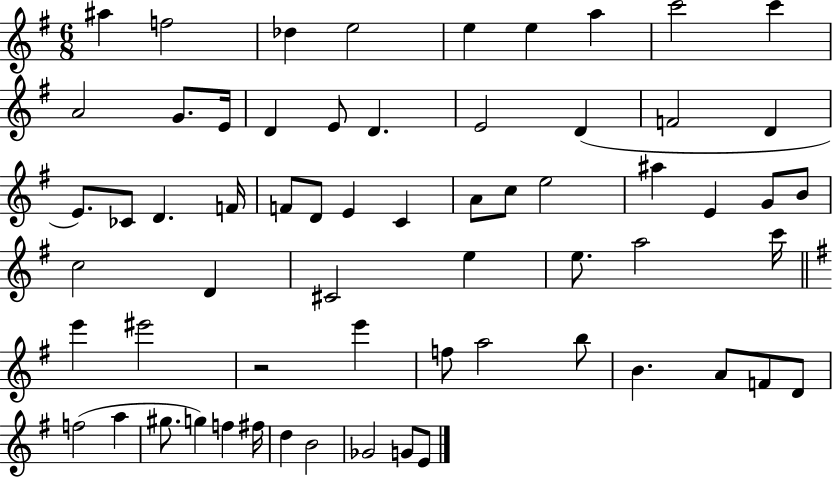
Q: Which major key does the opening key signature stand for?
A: G major